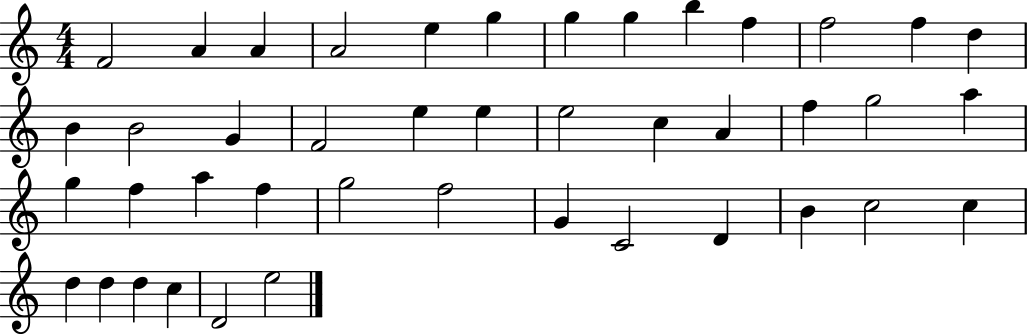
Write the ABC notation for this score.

X:1
T:
M:4/4
L:1/8
K:C
F4 A2 A2 | A4 e2 g2 | g2 g2 b2 f2 | f4 f2 d2 |
B2 B4 G2 | F4 e2 e2 | e4 c2 A2 | f2 g4 a2 |
g2 f2 a2 f2 | g4 f4 | G2 C4 D2 | B2 c4 c2 |
d2 d2 d2 c2 | D4 e4 |]